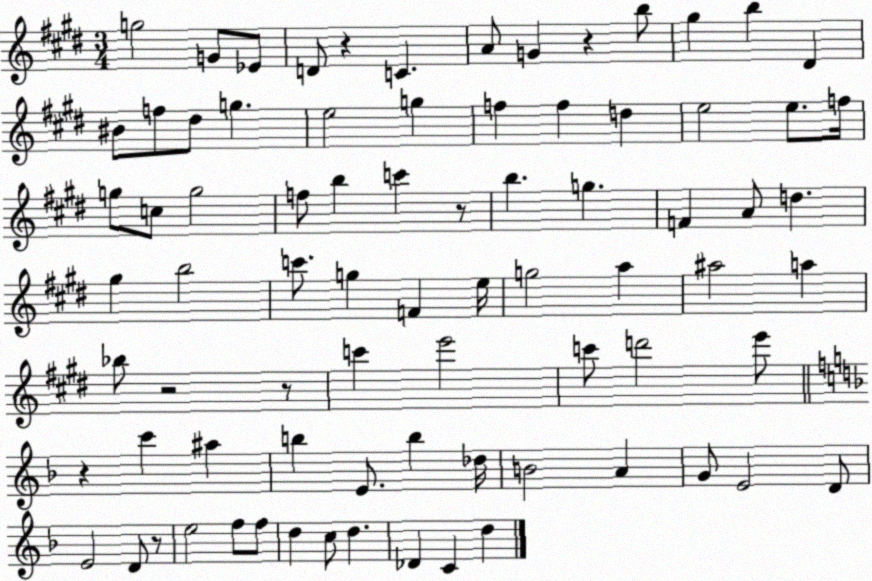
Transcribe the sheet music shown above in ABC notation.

X:1
T:
M:3/4
L:1/8
K:E
=g4 =G _E | =D z2 =C3 | A =G2 z2 b | g2 b2 D2 |
^B =f d =g3 | e4 =g2 | =f2 =f2 =d2 | e4 e3/2 =f/2 |
=g =c =g4 | =f b2 =c'2 z | b3 =g3 | =F2 A =d3 |
g2 b4 | =c'3/2 =g2 =F2 e/2 | =g4 a2 | ^a4 =a2 |
_b z4 z | =c'2 e'4 | =c' =d'4 e' ||
K:F
z2 c'2 ^a2 | =b2 E3/2 =b2 _d/2 | =B4 A2 | G E4 D |
E4 D z | e4 f f | d2 c d3 | _D2 C2 =d2 |]